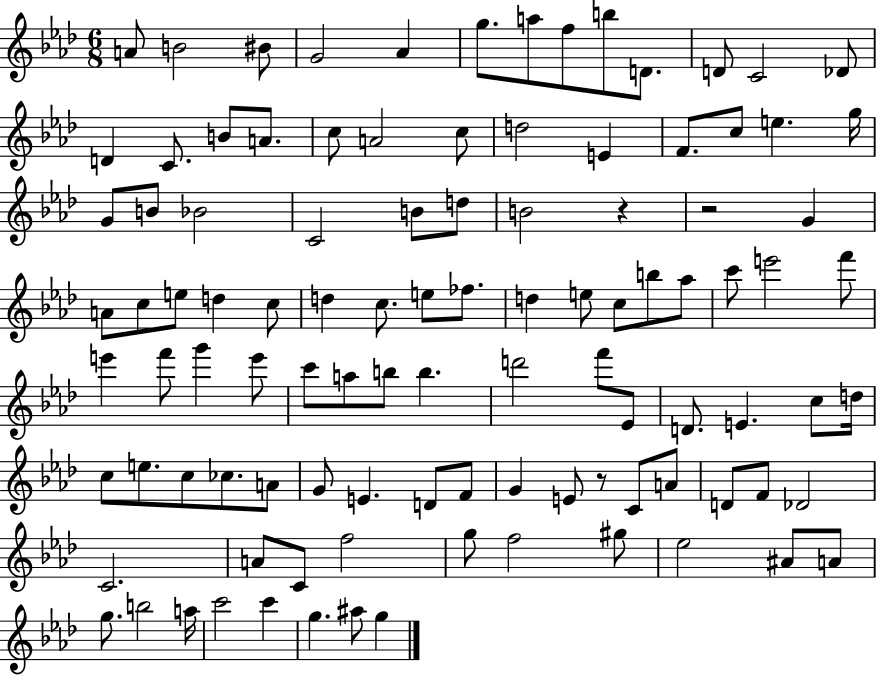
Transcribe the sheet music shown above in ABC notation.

X:1
T:
M:6/8
L:1/8
K:Ab
=A =B4 ^B | G4 A2 | g3/2 =a f =b =D3/2 | =D C4 _D |
=D2 C3/2 =B =A3/2 | c =A4 c | =d4 =E2 | F3/2 c =e3 g/2 |
G =B _B4 | C4 =B =d | =B4 z2 | z4 G2 |
=A c =e =d2 c | =d2 c3/2 =e _f3/2 | =d2 =e c =b a | c' =e'4 f' |
=e'2 f' g'2 =e' | c' =a =b =b3 | =d'4 f' E | =D3/2 =E3 c =d/2 |
c =e3/2 c _c3/2 =A | G =E3 =D F | G2 =E z C =A | =D F _D4 |
C6 | =A C f4 | g f4 ^g | e4 ^A =A |
g3/2 =b4 =a/2 | c'4 c'2 | g3 ^a g2 |]